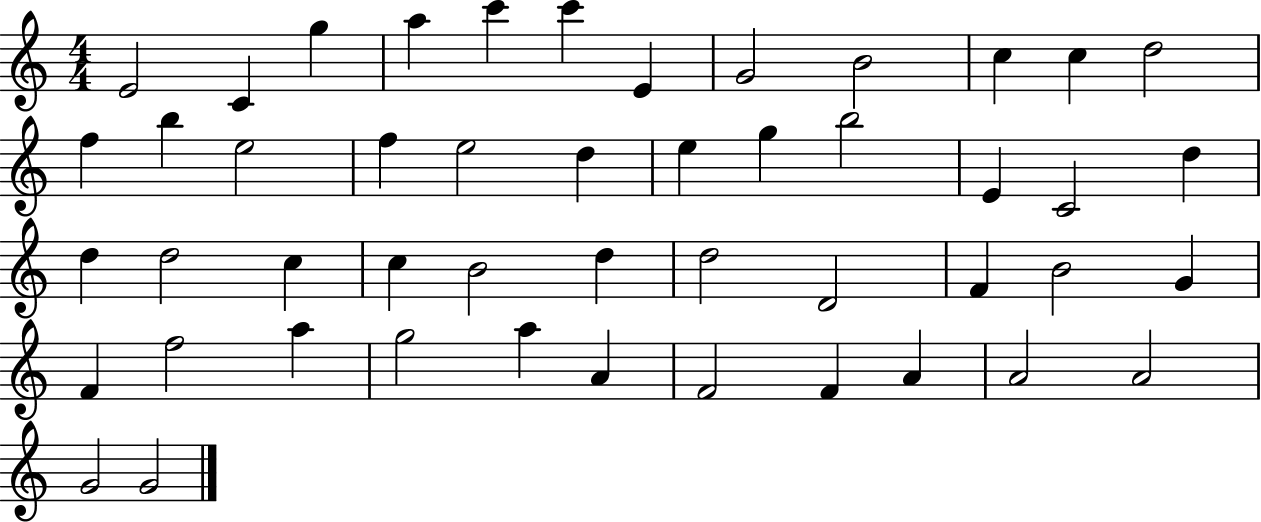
{
  \clef treble
  \numericTimeSignature
  \time 4/4
  \key c \major
  e'2 c'4 g''4 | a''4 c'''4 c'''4 e'4 | g'2 b'2 | c''4 c''4 d''2 | \break f''4 b''4 e''2 | f''4 e''2 d''4 | e''4 g''4 b''2 | e'4 c'2 d''4 | \break d''4 d''2 c''4 | c''4 b'2 d''4 | d''2 d'2 | f'4 b'2 g'4 | \break f'4 f''2 a''4 | g''2 a''4 a'4 | f'2 f'4 a'4 | a'2 a'2 | \break g'2 g'2 | \bar "|."
}